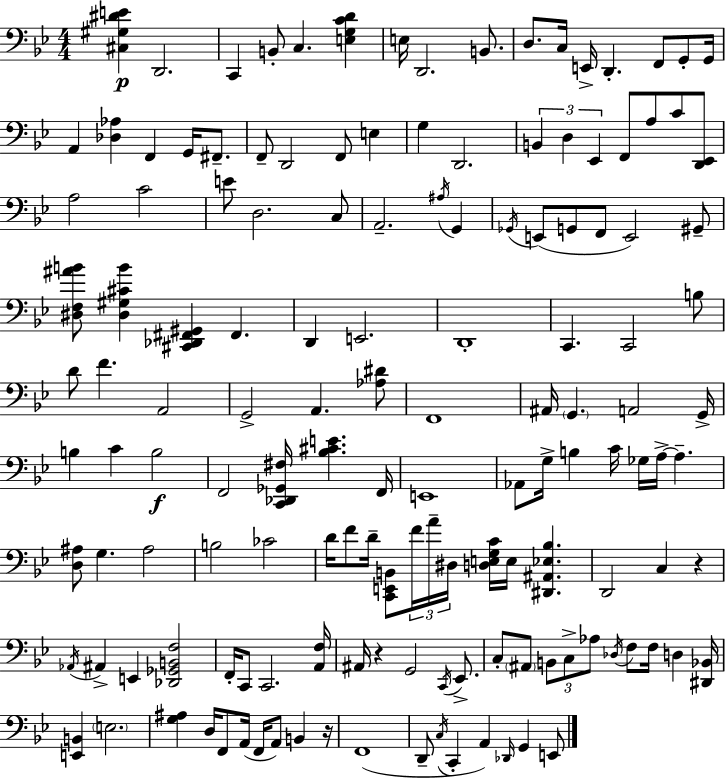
X:1
T:
M:4/4
L:1/8
K:Bb clef=bass
!p![^C,^G,^D=E]2 =D,,6 | C,,2 .=B,, C,3 [=E,G,CD]2 | =E,/2 D,,6 =B,,3/2 | D,3/2 C,/2 !accent!=E,,/2 .D,,3 F,, .G,, G,,/2 |
A,,2 [_D,_A,]2 F,,2 G,,/2 !tenuto!^F,,3/2 | !tenuto!F,, D,,4 F,, =E,2 | G,2 D,,6 | (3=B,,2 D,2 E,,2 F,, A, C [D,,E,,] |
A,4 C4 | =E D,6 C, | !tenuto!A,,6 {/^A,/2} G,,2 | {/_G,,/2} (=E,, =G,, F,, =E,,4) !tenuto!^G,, |
[^D,F,^A=B] [^D,^G,^C=B]2 [^C,,_D,,^F,,^G,,]2 ^F,,3 | D,,2 =E,,6 | .D,,8 | C,,3 C,,4 =B, |
D F3 A,,4 | !accent!G,,4 A,,3 [_A,^D] | F,,8 | ^A,,/2 G,,3 =A,,4 !accent!G,,/2 |
=B,2 C2 !f!=B,4 | F,,4 [C,,_D,,_G,,^F,]/2 [B,^C=E]3 =F,,/2 | =E,,8 | _A,, !accent!G,/2 =B,2 C/2 _G,/2 !accent!=A,/2- !tenuto!=A,3 |
[D,^A,] G,3 ^A,4 | =B,4 _C4 | D/2 F !tenuto!D/2 [C,,=E,,=B,,] (3F/2 !tenuto!A/2 ^D,/2 [=D,=E,G,C]/2 =E,/2 [^D,,^A,,_E,_B,]3 | D,,4 C,2 z2 |
{/_A,,/2} !accent!^A,,2 =E,,2 [_D,,_G,,=B,,F,]4 | .F,,/2 C,, C,,6 [A,,F,]/2 | ^A,,/2 z2 G,,4 {/C,,/2} !accent!E,,3/2 | .C, ^A,, (3=B,, !accent!C, _A, {/_D,/2} F, F,/2 =D,2 [^D,,_B,,]/2 |
[=E,,=B,,]2 =E,6 | [G,^A,]2 D,/2 F,, (=A,,/2 F,,/2 =A,,) =B,,2 z/2 | (F,,8 | !tenuto!D,, {/C,/2} .C,,2 A,,2) {_D,,/2} G,,2 =E,, |]